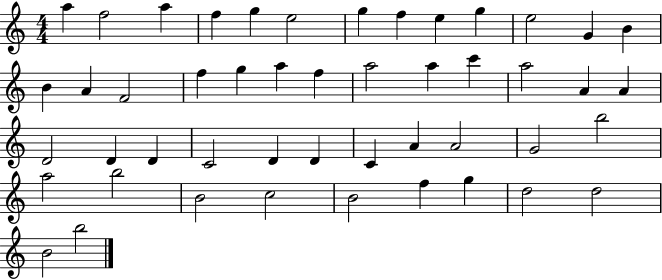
A5/q F5/h A5/q F5/q G5/q E5/h G5/q F5/q E5/q G5/q E5/h G4/q B4/q B4/q A4/q F4/h F5/q G5/q A5/q F5/q A5/h A5/q C6/q A5/h A4/q A4/q D4/h D4/q D4/q C4/h D4/q D4/q C4/q A4/q A4/h G4/h B5/h A5/h B5/h B4/h C5/h B4/h F5/q G5/q D5/h D5/h B4/h B5/h